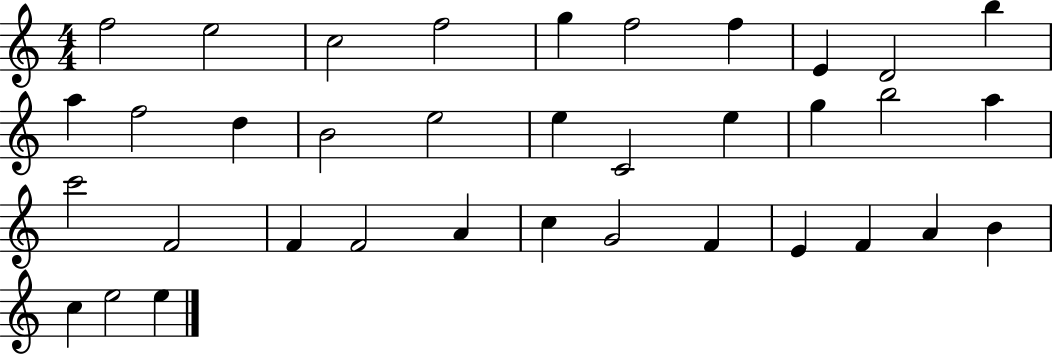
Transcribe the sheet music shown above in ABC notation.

X:1
T:
M:4/4
L:1/8
K:C
f4 e4 | c4 f4 | g2 f4 f2 | E2 D4 b2 |
a2 f4 d2 | B4 e4 | e2 C4 e2 | g2 b4 a2 |
c'4 F4 | F2 F4 A2 | c2 G4 F2 | E2 F2 A2 B2 |
c2 e4 e2 |]